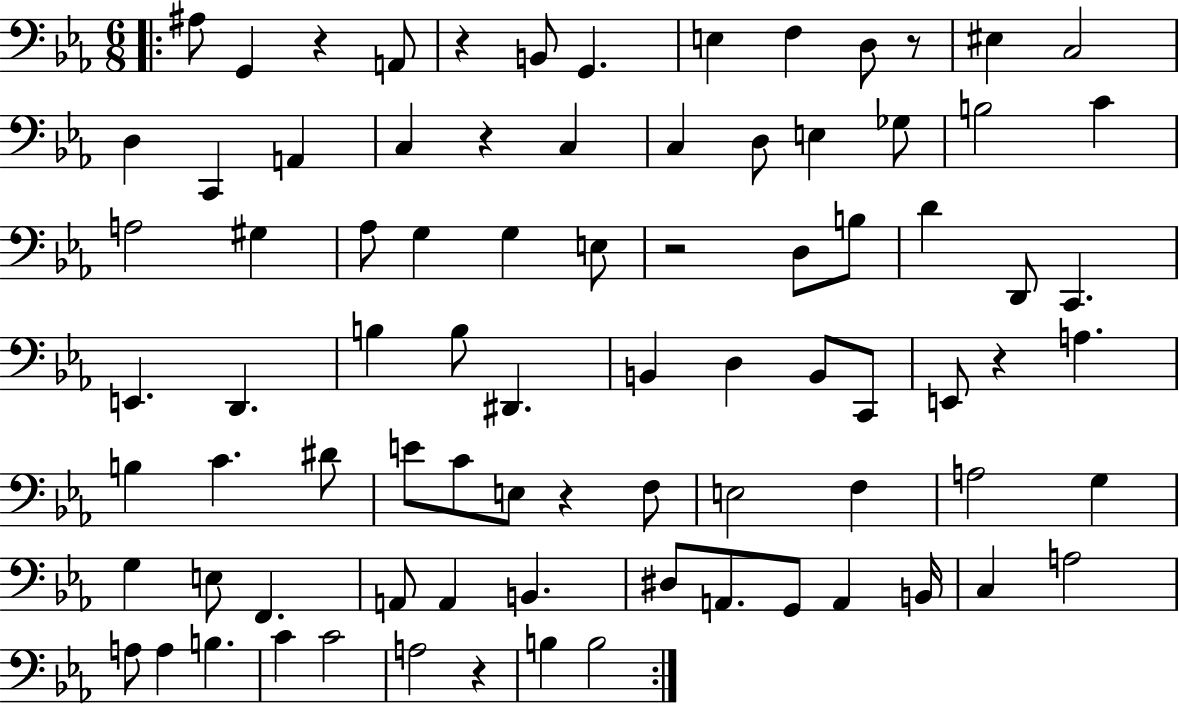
A#3/e G2/q R/q A2/e R/q B2/e G2/q. E3/q F3/q D3/e R/e E#3/q C3/h D3/q C2/q A2/q C3/q R/q C3/q C3/q D3/e E3/q Gb3/e B3/h C4/q A3/h G#3/q Ab3/e G3/q G3/q E3/e R/h D3/e B3/e D4/q D2/e C2/q. E2/q. D2/q. B3/q B3/e D#2/q. B2/q D3/q B2/e C2/e E2/e R/q A3/q. B3/q C4/q. D#4/e E4/e C4/e E3/e R/q F3/e E3/h F3/q A3/h G3/q G3/q E3/e F2/q. A2/e A2/q B2/q. D#3/e A2/e. G2/e A2/q B2/s C3/q A3/h A3/e A3/q B3/q. C4/q C4/h A3/h R/q B3/q B3/h